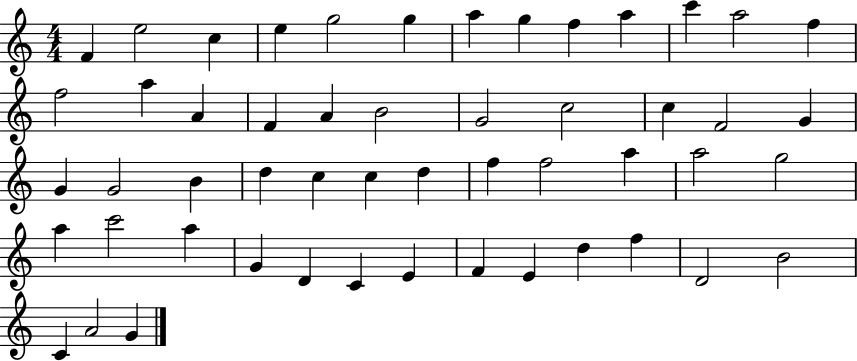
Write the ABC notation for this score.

X:1
T:
M:4/4
L:1/8
K:C
F2 e4 c2 | e2 g4 g2 | a2 g2 f2 a2 | c'2 a4 f2 |
f4 a2 A2 | F2 A2 B4 | G4 c4 | c2 F4 G2 |
G2 G4 B2 | d2 c2 c2 d2 | f2 f4 a2 | a4 g4 |
a2 c'4 a2 | G2 D2 C2 E2 | F2 E2 d2 f2 | D4 B4 |
C2 A4 G2 |]